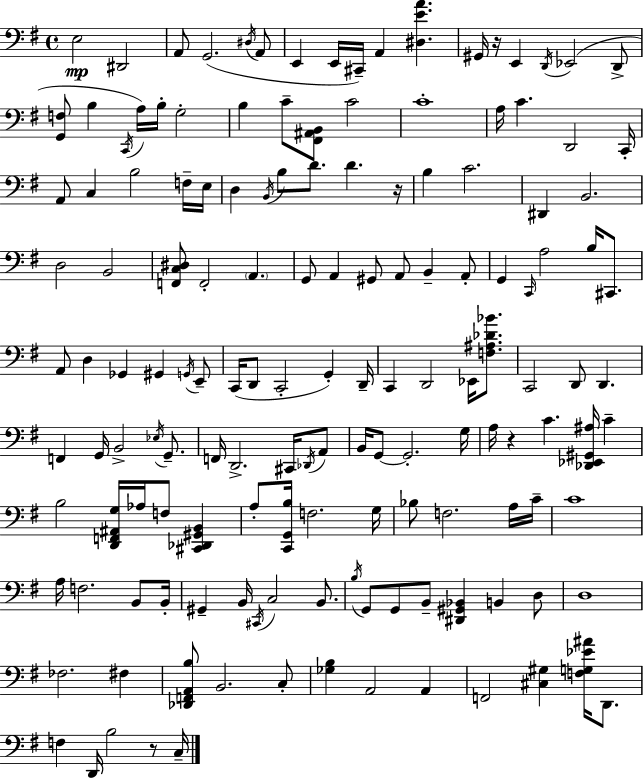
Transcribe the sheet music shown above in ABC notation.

X:1
T:
M:C
L:1/8
K:Em clef=bass
!mp!E,4 ^D,,4 | A,, (G,,6 {/^D,/2} A,, | E,,2 E,,/2 !tenuto!^C,,/2) A,,2 [^D,EA]3 | ^G,,/2 z/2 E,,2 {/D,,/2} (_E,,4 !accent!D,, |
[G,,=F,] B,2 {/C,,/2} A,/2) .B,/2 .G,4 | B,2 !tenuto!C [F,,^A,,B,,] C4 | .C8 | A,/2 C3 D,,4 .C,,/2 |
A,, C,2 B,4 !tenuto!=F,/2 E,/2 | D,2 {/B,,/2} B, D3/2 D3 z/2 | B,2 C6 | ^D,,2 B,,6 |
D,4 B,,4 | [=F,,C,^D,] .=F,,4 A,,3 | G,, A,,2 ^G,, A,, !tenuto!B,,2 .A,, | G,,2 {C,,/2} A,4 B,/2 ^C,,3/2 |
A,, D,2 _G,,2 ^G,,2 {/=G,,/2} !tenuto!E,, | (C,,/2 D,, .C,,4 .G,,2) !tenuto!D,,/2 | C,,2 D,,4 _E,,/2 [=F,^A,_D_B]3/2 | C,,4 D,, D,,3 |
=F,,2 G,,/2 !accent!B,,4 {/_E,/2} !tenuto!G,,3/2 | =F,,/2 !accent!D,,6 ^C,,/2 {/_D,,/2} A,, | B,,/2 G,,- .G,,6 G,/2 | A,/2 z2 C3 [_D,,_E,,^G,,^A,]/2 !tenuto!C2 |
B,4 [D,,=F,,^A,,G,]/2 _A,/2 =F, [^C,,_D,,^G,,B,,]2 | .A, [C,,G,,B,]/2 =F,6 G,/2 | _B, =F,6 A,/2 !tenuto!C/2 | C8 |
A,/2 =F,6 B,, .B,,/2 | !tenuto!^G,,2 B,,/2 {/^C,,/2} =C,4 B,,3/2 | {/B,/2} G,, G,, !tenuto!B,, [^D,,^G,,_B,,]2 =B,,2 =D, | D,8 |
_F,6 ^F,2 | [_D,,=F,,A,,B,] B,,6 .C, | [_G,B,]2 A,,4 A,,2 | =F,,4 [^C,^G,]2 [=F,=G,_E^A]/2 D,,3/2 |
=F,2 D,,/2 B,4 z !tenuto!C,/2 |]